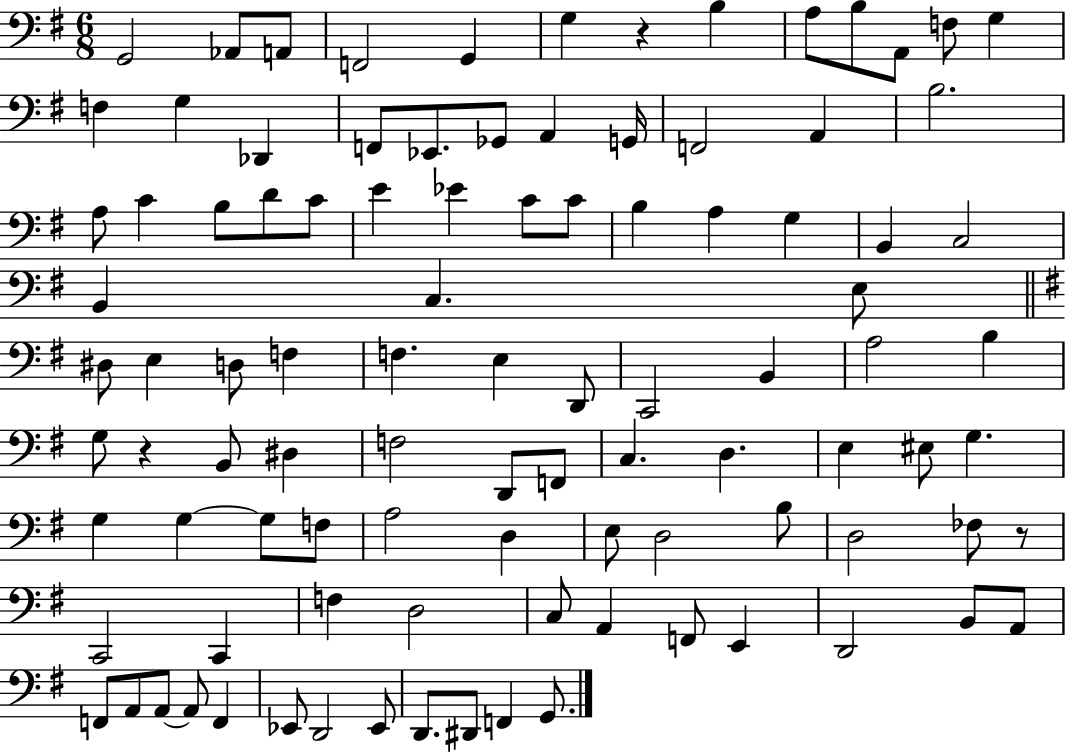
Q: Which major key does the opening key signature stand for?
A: G major